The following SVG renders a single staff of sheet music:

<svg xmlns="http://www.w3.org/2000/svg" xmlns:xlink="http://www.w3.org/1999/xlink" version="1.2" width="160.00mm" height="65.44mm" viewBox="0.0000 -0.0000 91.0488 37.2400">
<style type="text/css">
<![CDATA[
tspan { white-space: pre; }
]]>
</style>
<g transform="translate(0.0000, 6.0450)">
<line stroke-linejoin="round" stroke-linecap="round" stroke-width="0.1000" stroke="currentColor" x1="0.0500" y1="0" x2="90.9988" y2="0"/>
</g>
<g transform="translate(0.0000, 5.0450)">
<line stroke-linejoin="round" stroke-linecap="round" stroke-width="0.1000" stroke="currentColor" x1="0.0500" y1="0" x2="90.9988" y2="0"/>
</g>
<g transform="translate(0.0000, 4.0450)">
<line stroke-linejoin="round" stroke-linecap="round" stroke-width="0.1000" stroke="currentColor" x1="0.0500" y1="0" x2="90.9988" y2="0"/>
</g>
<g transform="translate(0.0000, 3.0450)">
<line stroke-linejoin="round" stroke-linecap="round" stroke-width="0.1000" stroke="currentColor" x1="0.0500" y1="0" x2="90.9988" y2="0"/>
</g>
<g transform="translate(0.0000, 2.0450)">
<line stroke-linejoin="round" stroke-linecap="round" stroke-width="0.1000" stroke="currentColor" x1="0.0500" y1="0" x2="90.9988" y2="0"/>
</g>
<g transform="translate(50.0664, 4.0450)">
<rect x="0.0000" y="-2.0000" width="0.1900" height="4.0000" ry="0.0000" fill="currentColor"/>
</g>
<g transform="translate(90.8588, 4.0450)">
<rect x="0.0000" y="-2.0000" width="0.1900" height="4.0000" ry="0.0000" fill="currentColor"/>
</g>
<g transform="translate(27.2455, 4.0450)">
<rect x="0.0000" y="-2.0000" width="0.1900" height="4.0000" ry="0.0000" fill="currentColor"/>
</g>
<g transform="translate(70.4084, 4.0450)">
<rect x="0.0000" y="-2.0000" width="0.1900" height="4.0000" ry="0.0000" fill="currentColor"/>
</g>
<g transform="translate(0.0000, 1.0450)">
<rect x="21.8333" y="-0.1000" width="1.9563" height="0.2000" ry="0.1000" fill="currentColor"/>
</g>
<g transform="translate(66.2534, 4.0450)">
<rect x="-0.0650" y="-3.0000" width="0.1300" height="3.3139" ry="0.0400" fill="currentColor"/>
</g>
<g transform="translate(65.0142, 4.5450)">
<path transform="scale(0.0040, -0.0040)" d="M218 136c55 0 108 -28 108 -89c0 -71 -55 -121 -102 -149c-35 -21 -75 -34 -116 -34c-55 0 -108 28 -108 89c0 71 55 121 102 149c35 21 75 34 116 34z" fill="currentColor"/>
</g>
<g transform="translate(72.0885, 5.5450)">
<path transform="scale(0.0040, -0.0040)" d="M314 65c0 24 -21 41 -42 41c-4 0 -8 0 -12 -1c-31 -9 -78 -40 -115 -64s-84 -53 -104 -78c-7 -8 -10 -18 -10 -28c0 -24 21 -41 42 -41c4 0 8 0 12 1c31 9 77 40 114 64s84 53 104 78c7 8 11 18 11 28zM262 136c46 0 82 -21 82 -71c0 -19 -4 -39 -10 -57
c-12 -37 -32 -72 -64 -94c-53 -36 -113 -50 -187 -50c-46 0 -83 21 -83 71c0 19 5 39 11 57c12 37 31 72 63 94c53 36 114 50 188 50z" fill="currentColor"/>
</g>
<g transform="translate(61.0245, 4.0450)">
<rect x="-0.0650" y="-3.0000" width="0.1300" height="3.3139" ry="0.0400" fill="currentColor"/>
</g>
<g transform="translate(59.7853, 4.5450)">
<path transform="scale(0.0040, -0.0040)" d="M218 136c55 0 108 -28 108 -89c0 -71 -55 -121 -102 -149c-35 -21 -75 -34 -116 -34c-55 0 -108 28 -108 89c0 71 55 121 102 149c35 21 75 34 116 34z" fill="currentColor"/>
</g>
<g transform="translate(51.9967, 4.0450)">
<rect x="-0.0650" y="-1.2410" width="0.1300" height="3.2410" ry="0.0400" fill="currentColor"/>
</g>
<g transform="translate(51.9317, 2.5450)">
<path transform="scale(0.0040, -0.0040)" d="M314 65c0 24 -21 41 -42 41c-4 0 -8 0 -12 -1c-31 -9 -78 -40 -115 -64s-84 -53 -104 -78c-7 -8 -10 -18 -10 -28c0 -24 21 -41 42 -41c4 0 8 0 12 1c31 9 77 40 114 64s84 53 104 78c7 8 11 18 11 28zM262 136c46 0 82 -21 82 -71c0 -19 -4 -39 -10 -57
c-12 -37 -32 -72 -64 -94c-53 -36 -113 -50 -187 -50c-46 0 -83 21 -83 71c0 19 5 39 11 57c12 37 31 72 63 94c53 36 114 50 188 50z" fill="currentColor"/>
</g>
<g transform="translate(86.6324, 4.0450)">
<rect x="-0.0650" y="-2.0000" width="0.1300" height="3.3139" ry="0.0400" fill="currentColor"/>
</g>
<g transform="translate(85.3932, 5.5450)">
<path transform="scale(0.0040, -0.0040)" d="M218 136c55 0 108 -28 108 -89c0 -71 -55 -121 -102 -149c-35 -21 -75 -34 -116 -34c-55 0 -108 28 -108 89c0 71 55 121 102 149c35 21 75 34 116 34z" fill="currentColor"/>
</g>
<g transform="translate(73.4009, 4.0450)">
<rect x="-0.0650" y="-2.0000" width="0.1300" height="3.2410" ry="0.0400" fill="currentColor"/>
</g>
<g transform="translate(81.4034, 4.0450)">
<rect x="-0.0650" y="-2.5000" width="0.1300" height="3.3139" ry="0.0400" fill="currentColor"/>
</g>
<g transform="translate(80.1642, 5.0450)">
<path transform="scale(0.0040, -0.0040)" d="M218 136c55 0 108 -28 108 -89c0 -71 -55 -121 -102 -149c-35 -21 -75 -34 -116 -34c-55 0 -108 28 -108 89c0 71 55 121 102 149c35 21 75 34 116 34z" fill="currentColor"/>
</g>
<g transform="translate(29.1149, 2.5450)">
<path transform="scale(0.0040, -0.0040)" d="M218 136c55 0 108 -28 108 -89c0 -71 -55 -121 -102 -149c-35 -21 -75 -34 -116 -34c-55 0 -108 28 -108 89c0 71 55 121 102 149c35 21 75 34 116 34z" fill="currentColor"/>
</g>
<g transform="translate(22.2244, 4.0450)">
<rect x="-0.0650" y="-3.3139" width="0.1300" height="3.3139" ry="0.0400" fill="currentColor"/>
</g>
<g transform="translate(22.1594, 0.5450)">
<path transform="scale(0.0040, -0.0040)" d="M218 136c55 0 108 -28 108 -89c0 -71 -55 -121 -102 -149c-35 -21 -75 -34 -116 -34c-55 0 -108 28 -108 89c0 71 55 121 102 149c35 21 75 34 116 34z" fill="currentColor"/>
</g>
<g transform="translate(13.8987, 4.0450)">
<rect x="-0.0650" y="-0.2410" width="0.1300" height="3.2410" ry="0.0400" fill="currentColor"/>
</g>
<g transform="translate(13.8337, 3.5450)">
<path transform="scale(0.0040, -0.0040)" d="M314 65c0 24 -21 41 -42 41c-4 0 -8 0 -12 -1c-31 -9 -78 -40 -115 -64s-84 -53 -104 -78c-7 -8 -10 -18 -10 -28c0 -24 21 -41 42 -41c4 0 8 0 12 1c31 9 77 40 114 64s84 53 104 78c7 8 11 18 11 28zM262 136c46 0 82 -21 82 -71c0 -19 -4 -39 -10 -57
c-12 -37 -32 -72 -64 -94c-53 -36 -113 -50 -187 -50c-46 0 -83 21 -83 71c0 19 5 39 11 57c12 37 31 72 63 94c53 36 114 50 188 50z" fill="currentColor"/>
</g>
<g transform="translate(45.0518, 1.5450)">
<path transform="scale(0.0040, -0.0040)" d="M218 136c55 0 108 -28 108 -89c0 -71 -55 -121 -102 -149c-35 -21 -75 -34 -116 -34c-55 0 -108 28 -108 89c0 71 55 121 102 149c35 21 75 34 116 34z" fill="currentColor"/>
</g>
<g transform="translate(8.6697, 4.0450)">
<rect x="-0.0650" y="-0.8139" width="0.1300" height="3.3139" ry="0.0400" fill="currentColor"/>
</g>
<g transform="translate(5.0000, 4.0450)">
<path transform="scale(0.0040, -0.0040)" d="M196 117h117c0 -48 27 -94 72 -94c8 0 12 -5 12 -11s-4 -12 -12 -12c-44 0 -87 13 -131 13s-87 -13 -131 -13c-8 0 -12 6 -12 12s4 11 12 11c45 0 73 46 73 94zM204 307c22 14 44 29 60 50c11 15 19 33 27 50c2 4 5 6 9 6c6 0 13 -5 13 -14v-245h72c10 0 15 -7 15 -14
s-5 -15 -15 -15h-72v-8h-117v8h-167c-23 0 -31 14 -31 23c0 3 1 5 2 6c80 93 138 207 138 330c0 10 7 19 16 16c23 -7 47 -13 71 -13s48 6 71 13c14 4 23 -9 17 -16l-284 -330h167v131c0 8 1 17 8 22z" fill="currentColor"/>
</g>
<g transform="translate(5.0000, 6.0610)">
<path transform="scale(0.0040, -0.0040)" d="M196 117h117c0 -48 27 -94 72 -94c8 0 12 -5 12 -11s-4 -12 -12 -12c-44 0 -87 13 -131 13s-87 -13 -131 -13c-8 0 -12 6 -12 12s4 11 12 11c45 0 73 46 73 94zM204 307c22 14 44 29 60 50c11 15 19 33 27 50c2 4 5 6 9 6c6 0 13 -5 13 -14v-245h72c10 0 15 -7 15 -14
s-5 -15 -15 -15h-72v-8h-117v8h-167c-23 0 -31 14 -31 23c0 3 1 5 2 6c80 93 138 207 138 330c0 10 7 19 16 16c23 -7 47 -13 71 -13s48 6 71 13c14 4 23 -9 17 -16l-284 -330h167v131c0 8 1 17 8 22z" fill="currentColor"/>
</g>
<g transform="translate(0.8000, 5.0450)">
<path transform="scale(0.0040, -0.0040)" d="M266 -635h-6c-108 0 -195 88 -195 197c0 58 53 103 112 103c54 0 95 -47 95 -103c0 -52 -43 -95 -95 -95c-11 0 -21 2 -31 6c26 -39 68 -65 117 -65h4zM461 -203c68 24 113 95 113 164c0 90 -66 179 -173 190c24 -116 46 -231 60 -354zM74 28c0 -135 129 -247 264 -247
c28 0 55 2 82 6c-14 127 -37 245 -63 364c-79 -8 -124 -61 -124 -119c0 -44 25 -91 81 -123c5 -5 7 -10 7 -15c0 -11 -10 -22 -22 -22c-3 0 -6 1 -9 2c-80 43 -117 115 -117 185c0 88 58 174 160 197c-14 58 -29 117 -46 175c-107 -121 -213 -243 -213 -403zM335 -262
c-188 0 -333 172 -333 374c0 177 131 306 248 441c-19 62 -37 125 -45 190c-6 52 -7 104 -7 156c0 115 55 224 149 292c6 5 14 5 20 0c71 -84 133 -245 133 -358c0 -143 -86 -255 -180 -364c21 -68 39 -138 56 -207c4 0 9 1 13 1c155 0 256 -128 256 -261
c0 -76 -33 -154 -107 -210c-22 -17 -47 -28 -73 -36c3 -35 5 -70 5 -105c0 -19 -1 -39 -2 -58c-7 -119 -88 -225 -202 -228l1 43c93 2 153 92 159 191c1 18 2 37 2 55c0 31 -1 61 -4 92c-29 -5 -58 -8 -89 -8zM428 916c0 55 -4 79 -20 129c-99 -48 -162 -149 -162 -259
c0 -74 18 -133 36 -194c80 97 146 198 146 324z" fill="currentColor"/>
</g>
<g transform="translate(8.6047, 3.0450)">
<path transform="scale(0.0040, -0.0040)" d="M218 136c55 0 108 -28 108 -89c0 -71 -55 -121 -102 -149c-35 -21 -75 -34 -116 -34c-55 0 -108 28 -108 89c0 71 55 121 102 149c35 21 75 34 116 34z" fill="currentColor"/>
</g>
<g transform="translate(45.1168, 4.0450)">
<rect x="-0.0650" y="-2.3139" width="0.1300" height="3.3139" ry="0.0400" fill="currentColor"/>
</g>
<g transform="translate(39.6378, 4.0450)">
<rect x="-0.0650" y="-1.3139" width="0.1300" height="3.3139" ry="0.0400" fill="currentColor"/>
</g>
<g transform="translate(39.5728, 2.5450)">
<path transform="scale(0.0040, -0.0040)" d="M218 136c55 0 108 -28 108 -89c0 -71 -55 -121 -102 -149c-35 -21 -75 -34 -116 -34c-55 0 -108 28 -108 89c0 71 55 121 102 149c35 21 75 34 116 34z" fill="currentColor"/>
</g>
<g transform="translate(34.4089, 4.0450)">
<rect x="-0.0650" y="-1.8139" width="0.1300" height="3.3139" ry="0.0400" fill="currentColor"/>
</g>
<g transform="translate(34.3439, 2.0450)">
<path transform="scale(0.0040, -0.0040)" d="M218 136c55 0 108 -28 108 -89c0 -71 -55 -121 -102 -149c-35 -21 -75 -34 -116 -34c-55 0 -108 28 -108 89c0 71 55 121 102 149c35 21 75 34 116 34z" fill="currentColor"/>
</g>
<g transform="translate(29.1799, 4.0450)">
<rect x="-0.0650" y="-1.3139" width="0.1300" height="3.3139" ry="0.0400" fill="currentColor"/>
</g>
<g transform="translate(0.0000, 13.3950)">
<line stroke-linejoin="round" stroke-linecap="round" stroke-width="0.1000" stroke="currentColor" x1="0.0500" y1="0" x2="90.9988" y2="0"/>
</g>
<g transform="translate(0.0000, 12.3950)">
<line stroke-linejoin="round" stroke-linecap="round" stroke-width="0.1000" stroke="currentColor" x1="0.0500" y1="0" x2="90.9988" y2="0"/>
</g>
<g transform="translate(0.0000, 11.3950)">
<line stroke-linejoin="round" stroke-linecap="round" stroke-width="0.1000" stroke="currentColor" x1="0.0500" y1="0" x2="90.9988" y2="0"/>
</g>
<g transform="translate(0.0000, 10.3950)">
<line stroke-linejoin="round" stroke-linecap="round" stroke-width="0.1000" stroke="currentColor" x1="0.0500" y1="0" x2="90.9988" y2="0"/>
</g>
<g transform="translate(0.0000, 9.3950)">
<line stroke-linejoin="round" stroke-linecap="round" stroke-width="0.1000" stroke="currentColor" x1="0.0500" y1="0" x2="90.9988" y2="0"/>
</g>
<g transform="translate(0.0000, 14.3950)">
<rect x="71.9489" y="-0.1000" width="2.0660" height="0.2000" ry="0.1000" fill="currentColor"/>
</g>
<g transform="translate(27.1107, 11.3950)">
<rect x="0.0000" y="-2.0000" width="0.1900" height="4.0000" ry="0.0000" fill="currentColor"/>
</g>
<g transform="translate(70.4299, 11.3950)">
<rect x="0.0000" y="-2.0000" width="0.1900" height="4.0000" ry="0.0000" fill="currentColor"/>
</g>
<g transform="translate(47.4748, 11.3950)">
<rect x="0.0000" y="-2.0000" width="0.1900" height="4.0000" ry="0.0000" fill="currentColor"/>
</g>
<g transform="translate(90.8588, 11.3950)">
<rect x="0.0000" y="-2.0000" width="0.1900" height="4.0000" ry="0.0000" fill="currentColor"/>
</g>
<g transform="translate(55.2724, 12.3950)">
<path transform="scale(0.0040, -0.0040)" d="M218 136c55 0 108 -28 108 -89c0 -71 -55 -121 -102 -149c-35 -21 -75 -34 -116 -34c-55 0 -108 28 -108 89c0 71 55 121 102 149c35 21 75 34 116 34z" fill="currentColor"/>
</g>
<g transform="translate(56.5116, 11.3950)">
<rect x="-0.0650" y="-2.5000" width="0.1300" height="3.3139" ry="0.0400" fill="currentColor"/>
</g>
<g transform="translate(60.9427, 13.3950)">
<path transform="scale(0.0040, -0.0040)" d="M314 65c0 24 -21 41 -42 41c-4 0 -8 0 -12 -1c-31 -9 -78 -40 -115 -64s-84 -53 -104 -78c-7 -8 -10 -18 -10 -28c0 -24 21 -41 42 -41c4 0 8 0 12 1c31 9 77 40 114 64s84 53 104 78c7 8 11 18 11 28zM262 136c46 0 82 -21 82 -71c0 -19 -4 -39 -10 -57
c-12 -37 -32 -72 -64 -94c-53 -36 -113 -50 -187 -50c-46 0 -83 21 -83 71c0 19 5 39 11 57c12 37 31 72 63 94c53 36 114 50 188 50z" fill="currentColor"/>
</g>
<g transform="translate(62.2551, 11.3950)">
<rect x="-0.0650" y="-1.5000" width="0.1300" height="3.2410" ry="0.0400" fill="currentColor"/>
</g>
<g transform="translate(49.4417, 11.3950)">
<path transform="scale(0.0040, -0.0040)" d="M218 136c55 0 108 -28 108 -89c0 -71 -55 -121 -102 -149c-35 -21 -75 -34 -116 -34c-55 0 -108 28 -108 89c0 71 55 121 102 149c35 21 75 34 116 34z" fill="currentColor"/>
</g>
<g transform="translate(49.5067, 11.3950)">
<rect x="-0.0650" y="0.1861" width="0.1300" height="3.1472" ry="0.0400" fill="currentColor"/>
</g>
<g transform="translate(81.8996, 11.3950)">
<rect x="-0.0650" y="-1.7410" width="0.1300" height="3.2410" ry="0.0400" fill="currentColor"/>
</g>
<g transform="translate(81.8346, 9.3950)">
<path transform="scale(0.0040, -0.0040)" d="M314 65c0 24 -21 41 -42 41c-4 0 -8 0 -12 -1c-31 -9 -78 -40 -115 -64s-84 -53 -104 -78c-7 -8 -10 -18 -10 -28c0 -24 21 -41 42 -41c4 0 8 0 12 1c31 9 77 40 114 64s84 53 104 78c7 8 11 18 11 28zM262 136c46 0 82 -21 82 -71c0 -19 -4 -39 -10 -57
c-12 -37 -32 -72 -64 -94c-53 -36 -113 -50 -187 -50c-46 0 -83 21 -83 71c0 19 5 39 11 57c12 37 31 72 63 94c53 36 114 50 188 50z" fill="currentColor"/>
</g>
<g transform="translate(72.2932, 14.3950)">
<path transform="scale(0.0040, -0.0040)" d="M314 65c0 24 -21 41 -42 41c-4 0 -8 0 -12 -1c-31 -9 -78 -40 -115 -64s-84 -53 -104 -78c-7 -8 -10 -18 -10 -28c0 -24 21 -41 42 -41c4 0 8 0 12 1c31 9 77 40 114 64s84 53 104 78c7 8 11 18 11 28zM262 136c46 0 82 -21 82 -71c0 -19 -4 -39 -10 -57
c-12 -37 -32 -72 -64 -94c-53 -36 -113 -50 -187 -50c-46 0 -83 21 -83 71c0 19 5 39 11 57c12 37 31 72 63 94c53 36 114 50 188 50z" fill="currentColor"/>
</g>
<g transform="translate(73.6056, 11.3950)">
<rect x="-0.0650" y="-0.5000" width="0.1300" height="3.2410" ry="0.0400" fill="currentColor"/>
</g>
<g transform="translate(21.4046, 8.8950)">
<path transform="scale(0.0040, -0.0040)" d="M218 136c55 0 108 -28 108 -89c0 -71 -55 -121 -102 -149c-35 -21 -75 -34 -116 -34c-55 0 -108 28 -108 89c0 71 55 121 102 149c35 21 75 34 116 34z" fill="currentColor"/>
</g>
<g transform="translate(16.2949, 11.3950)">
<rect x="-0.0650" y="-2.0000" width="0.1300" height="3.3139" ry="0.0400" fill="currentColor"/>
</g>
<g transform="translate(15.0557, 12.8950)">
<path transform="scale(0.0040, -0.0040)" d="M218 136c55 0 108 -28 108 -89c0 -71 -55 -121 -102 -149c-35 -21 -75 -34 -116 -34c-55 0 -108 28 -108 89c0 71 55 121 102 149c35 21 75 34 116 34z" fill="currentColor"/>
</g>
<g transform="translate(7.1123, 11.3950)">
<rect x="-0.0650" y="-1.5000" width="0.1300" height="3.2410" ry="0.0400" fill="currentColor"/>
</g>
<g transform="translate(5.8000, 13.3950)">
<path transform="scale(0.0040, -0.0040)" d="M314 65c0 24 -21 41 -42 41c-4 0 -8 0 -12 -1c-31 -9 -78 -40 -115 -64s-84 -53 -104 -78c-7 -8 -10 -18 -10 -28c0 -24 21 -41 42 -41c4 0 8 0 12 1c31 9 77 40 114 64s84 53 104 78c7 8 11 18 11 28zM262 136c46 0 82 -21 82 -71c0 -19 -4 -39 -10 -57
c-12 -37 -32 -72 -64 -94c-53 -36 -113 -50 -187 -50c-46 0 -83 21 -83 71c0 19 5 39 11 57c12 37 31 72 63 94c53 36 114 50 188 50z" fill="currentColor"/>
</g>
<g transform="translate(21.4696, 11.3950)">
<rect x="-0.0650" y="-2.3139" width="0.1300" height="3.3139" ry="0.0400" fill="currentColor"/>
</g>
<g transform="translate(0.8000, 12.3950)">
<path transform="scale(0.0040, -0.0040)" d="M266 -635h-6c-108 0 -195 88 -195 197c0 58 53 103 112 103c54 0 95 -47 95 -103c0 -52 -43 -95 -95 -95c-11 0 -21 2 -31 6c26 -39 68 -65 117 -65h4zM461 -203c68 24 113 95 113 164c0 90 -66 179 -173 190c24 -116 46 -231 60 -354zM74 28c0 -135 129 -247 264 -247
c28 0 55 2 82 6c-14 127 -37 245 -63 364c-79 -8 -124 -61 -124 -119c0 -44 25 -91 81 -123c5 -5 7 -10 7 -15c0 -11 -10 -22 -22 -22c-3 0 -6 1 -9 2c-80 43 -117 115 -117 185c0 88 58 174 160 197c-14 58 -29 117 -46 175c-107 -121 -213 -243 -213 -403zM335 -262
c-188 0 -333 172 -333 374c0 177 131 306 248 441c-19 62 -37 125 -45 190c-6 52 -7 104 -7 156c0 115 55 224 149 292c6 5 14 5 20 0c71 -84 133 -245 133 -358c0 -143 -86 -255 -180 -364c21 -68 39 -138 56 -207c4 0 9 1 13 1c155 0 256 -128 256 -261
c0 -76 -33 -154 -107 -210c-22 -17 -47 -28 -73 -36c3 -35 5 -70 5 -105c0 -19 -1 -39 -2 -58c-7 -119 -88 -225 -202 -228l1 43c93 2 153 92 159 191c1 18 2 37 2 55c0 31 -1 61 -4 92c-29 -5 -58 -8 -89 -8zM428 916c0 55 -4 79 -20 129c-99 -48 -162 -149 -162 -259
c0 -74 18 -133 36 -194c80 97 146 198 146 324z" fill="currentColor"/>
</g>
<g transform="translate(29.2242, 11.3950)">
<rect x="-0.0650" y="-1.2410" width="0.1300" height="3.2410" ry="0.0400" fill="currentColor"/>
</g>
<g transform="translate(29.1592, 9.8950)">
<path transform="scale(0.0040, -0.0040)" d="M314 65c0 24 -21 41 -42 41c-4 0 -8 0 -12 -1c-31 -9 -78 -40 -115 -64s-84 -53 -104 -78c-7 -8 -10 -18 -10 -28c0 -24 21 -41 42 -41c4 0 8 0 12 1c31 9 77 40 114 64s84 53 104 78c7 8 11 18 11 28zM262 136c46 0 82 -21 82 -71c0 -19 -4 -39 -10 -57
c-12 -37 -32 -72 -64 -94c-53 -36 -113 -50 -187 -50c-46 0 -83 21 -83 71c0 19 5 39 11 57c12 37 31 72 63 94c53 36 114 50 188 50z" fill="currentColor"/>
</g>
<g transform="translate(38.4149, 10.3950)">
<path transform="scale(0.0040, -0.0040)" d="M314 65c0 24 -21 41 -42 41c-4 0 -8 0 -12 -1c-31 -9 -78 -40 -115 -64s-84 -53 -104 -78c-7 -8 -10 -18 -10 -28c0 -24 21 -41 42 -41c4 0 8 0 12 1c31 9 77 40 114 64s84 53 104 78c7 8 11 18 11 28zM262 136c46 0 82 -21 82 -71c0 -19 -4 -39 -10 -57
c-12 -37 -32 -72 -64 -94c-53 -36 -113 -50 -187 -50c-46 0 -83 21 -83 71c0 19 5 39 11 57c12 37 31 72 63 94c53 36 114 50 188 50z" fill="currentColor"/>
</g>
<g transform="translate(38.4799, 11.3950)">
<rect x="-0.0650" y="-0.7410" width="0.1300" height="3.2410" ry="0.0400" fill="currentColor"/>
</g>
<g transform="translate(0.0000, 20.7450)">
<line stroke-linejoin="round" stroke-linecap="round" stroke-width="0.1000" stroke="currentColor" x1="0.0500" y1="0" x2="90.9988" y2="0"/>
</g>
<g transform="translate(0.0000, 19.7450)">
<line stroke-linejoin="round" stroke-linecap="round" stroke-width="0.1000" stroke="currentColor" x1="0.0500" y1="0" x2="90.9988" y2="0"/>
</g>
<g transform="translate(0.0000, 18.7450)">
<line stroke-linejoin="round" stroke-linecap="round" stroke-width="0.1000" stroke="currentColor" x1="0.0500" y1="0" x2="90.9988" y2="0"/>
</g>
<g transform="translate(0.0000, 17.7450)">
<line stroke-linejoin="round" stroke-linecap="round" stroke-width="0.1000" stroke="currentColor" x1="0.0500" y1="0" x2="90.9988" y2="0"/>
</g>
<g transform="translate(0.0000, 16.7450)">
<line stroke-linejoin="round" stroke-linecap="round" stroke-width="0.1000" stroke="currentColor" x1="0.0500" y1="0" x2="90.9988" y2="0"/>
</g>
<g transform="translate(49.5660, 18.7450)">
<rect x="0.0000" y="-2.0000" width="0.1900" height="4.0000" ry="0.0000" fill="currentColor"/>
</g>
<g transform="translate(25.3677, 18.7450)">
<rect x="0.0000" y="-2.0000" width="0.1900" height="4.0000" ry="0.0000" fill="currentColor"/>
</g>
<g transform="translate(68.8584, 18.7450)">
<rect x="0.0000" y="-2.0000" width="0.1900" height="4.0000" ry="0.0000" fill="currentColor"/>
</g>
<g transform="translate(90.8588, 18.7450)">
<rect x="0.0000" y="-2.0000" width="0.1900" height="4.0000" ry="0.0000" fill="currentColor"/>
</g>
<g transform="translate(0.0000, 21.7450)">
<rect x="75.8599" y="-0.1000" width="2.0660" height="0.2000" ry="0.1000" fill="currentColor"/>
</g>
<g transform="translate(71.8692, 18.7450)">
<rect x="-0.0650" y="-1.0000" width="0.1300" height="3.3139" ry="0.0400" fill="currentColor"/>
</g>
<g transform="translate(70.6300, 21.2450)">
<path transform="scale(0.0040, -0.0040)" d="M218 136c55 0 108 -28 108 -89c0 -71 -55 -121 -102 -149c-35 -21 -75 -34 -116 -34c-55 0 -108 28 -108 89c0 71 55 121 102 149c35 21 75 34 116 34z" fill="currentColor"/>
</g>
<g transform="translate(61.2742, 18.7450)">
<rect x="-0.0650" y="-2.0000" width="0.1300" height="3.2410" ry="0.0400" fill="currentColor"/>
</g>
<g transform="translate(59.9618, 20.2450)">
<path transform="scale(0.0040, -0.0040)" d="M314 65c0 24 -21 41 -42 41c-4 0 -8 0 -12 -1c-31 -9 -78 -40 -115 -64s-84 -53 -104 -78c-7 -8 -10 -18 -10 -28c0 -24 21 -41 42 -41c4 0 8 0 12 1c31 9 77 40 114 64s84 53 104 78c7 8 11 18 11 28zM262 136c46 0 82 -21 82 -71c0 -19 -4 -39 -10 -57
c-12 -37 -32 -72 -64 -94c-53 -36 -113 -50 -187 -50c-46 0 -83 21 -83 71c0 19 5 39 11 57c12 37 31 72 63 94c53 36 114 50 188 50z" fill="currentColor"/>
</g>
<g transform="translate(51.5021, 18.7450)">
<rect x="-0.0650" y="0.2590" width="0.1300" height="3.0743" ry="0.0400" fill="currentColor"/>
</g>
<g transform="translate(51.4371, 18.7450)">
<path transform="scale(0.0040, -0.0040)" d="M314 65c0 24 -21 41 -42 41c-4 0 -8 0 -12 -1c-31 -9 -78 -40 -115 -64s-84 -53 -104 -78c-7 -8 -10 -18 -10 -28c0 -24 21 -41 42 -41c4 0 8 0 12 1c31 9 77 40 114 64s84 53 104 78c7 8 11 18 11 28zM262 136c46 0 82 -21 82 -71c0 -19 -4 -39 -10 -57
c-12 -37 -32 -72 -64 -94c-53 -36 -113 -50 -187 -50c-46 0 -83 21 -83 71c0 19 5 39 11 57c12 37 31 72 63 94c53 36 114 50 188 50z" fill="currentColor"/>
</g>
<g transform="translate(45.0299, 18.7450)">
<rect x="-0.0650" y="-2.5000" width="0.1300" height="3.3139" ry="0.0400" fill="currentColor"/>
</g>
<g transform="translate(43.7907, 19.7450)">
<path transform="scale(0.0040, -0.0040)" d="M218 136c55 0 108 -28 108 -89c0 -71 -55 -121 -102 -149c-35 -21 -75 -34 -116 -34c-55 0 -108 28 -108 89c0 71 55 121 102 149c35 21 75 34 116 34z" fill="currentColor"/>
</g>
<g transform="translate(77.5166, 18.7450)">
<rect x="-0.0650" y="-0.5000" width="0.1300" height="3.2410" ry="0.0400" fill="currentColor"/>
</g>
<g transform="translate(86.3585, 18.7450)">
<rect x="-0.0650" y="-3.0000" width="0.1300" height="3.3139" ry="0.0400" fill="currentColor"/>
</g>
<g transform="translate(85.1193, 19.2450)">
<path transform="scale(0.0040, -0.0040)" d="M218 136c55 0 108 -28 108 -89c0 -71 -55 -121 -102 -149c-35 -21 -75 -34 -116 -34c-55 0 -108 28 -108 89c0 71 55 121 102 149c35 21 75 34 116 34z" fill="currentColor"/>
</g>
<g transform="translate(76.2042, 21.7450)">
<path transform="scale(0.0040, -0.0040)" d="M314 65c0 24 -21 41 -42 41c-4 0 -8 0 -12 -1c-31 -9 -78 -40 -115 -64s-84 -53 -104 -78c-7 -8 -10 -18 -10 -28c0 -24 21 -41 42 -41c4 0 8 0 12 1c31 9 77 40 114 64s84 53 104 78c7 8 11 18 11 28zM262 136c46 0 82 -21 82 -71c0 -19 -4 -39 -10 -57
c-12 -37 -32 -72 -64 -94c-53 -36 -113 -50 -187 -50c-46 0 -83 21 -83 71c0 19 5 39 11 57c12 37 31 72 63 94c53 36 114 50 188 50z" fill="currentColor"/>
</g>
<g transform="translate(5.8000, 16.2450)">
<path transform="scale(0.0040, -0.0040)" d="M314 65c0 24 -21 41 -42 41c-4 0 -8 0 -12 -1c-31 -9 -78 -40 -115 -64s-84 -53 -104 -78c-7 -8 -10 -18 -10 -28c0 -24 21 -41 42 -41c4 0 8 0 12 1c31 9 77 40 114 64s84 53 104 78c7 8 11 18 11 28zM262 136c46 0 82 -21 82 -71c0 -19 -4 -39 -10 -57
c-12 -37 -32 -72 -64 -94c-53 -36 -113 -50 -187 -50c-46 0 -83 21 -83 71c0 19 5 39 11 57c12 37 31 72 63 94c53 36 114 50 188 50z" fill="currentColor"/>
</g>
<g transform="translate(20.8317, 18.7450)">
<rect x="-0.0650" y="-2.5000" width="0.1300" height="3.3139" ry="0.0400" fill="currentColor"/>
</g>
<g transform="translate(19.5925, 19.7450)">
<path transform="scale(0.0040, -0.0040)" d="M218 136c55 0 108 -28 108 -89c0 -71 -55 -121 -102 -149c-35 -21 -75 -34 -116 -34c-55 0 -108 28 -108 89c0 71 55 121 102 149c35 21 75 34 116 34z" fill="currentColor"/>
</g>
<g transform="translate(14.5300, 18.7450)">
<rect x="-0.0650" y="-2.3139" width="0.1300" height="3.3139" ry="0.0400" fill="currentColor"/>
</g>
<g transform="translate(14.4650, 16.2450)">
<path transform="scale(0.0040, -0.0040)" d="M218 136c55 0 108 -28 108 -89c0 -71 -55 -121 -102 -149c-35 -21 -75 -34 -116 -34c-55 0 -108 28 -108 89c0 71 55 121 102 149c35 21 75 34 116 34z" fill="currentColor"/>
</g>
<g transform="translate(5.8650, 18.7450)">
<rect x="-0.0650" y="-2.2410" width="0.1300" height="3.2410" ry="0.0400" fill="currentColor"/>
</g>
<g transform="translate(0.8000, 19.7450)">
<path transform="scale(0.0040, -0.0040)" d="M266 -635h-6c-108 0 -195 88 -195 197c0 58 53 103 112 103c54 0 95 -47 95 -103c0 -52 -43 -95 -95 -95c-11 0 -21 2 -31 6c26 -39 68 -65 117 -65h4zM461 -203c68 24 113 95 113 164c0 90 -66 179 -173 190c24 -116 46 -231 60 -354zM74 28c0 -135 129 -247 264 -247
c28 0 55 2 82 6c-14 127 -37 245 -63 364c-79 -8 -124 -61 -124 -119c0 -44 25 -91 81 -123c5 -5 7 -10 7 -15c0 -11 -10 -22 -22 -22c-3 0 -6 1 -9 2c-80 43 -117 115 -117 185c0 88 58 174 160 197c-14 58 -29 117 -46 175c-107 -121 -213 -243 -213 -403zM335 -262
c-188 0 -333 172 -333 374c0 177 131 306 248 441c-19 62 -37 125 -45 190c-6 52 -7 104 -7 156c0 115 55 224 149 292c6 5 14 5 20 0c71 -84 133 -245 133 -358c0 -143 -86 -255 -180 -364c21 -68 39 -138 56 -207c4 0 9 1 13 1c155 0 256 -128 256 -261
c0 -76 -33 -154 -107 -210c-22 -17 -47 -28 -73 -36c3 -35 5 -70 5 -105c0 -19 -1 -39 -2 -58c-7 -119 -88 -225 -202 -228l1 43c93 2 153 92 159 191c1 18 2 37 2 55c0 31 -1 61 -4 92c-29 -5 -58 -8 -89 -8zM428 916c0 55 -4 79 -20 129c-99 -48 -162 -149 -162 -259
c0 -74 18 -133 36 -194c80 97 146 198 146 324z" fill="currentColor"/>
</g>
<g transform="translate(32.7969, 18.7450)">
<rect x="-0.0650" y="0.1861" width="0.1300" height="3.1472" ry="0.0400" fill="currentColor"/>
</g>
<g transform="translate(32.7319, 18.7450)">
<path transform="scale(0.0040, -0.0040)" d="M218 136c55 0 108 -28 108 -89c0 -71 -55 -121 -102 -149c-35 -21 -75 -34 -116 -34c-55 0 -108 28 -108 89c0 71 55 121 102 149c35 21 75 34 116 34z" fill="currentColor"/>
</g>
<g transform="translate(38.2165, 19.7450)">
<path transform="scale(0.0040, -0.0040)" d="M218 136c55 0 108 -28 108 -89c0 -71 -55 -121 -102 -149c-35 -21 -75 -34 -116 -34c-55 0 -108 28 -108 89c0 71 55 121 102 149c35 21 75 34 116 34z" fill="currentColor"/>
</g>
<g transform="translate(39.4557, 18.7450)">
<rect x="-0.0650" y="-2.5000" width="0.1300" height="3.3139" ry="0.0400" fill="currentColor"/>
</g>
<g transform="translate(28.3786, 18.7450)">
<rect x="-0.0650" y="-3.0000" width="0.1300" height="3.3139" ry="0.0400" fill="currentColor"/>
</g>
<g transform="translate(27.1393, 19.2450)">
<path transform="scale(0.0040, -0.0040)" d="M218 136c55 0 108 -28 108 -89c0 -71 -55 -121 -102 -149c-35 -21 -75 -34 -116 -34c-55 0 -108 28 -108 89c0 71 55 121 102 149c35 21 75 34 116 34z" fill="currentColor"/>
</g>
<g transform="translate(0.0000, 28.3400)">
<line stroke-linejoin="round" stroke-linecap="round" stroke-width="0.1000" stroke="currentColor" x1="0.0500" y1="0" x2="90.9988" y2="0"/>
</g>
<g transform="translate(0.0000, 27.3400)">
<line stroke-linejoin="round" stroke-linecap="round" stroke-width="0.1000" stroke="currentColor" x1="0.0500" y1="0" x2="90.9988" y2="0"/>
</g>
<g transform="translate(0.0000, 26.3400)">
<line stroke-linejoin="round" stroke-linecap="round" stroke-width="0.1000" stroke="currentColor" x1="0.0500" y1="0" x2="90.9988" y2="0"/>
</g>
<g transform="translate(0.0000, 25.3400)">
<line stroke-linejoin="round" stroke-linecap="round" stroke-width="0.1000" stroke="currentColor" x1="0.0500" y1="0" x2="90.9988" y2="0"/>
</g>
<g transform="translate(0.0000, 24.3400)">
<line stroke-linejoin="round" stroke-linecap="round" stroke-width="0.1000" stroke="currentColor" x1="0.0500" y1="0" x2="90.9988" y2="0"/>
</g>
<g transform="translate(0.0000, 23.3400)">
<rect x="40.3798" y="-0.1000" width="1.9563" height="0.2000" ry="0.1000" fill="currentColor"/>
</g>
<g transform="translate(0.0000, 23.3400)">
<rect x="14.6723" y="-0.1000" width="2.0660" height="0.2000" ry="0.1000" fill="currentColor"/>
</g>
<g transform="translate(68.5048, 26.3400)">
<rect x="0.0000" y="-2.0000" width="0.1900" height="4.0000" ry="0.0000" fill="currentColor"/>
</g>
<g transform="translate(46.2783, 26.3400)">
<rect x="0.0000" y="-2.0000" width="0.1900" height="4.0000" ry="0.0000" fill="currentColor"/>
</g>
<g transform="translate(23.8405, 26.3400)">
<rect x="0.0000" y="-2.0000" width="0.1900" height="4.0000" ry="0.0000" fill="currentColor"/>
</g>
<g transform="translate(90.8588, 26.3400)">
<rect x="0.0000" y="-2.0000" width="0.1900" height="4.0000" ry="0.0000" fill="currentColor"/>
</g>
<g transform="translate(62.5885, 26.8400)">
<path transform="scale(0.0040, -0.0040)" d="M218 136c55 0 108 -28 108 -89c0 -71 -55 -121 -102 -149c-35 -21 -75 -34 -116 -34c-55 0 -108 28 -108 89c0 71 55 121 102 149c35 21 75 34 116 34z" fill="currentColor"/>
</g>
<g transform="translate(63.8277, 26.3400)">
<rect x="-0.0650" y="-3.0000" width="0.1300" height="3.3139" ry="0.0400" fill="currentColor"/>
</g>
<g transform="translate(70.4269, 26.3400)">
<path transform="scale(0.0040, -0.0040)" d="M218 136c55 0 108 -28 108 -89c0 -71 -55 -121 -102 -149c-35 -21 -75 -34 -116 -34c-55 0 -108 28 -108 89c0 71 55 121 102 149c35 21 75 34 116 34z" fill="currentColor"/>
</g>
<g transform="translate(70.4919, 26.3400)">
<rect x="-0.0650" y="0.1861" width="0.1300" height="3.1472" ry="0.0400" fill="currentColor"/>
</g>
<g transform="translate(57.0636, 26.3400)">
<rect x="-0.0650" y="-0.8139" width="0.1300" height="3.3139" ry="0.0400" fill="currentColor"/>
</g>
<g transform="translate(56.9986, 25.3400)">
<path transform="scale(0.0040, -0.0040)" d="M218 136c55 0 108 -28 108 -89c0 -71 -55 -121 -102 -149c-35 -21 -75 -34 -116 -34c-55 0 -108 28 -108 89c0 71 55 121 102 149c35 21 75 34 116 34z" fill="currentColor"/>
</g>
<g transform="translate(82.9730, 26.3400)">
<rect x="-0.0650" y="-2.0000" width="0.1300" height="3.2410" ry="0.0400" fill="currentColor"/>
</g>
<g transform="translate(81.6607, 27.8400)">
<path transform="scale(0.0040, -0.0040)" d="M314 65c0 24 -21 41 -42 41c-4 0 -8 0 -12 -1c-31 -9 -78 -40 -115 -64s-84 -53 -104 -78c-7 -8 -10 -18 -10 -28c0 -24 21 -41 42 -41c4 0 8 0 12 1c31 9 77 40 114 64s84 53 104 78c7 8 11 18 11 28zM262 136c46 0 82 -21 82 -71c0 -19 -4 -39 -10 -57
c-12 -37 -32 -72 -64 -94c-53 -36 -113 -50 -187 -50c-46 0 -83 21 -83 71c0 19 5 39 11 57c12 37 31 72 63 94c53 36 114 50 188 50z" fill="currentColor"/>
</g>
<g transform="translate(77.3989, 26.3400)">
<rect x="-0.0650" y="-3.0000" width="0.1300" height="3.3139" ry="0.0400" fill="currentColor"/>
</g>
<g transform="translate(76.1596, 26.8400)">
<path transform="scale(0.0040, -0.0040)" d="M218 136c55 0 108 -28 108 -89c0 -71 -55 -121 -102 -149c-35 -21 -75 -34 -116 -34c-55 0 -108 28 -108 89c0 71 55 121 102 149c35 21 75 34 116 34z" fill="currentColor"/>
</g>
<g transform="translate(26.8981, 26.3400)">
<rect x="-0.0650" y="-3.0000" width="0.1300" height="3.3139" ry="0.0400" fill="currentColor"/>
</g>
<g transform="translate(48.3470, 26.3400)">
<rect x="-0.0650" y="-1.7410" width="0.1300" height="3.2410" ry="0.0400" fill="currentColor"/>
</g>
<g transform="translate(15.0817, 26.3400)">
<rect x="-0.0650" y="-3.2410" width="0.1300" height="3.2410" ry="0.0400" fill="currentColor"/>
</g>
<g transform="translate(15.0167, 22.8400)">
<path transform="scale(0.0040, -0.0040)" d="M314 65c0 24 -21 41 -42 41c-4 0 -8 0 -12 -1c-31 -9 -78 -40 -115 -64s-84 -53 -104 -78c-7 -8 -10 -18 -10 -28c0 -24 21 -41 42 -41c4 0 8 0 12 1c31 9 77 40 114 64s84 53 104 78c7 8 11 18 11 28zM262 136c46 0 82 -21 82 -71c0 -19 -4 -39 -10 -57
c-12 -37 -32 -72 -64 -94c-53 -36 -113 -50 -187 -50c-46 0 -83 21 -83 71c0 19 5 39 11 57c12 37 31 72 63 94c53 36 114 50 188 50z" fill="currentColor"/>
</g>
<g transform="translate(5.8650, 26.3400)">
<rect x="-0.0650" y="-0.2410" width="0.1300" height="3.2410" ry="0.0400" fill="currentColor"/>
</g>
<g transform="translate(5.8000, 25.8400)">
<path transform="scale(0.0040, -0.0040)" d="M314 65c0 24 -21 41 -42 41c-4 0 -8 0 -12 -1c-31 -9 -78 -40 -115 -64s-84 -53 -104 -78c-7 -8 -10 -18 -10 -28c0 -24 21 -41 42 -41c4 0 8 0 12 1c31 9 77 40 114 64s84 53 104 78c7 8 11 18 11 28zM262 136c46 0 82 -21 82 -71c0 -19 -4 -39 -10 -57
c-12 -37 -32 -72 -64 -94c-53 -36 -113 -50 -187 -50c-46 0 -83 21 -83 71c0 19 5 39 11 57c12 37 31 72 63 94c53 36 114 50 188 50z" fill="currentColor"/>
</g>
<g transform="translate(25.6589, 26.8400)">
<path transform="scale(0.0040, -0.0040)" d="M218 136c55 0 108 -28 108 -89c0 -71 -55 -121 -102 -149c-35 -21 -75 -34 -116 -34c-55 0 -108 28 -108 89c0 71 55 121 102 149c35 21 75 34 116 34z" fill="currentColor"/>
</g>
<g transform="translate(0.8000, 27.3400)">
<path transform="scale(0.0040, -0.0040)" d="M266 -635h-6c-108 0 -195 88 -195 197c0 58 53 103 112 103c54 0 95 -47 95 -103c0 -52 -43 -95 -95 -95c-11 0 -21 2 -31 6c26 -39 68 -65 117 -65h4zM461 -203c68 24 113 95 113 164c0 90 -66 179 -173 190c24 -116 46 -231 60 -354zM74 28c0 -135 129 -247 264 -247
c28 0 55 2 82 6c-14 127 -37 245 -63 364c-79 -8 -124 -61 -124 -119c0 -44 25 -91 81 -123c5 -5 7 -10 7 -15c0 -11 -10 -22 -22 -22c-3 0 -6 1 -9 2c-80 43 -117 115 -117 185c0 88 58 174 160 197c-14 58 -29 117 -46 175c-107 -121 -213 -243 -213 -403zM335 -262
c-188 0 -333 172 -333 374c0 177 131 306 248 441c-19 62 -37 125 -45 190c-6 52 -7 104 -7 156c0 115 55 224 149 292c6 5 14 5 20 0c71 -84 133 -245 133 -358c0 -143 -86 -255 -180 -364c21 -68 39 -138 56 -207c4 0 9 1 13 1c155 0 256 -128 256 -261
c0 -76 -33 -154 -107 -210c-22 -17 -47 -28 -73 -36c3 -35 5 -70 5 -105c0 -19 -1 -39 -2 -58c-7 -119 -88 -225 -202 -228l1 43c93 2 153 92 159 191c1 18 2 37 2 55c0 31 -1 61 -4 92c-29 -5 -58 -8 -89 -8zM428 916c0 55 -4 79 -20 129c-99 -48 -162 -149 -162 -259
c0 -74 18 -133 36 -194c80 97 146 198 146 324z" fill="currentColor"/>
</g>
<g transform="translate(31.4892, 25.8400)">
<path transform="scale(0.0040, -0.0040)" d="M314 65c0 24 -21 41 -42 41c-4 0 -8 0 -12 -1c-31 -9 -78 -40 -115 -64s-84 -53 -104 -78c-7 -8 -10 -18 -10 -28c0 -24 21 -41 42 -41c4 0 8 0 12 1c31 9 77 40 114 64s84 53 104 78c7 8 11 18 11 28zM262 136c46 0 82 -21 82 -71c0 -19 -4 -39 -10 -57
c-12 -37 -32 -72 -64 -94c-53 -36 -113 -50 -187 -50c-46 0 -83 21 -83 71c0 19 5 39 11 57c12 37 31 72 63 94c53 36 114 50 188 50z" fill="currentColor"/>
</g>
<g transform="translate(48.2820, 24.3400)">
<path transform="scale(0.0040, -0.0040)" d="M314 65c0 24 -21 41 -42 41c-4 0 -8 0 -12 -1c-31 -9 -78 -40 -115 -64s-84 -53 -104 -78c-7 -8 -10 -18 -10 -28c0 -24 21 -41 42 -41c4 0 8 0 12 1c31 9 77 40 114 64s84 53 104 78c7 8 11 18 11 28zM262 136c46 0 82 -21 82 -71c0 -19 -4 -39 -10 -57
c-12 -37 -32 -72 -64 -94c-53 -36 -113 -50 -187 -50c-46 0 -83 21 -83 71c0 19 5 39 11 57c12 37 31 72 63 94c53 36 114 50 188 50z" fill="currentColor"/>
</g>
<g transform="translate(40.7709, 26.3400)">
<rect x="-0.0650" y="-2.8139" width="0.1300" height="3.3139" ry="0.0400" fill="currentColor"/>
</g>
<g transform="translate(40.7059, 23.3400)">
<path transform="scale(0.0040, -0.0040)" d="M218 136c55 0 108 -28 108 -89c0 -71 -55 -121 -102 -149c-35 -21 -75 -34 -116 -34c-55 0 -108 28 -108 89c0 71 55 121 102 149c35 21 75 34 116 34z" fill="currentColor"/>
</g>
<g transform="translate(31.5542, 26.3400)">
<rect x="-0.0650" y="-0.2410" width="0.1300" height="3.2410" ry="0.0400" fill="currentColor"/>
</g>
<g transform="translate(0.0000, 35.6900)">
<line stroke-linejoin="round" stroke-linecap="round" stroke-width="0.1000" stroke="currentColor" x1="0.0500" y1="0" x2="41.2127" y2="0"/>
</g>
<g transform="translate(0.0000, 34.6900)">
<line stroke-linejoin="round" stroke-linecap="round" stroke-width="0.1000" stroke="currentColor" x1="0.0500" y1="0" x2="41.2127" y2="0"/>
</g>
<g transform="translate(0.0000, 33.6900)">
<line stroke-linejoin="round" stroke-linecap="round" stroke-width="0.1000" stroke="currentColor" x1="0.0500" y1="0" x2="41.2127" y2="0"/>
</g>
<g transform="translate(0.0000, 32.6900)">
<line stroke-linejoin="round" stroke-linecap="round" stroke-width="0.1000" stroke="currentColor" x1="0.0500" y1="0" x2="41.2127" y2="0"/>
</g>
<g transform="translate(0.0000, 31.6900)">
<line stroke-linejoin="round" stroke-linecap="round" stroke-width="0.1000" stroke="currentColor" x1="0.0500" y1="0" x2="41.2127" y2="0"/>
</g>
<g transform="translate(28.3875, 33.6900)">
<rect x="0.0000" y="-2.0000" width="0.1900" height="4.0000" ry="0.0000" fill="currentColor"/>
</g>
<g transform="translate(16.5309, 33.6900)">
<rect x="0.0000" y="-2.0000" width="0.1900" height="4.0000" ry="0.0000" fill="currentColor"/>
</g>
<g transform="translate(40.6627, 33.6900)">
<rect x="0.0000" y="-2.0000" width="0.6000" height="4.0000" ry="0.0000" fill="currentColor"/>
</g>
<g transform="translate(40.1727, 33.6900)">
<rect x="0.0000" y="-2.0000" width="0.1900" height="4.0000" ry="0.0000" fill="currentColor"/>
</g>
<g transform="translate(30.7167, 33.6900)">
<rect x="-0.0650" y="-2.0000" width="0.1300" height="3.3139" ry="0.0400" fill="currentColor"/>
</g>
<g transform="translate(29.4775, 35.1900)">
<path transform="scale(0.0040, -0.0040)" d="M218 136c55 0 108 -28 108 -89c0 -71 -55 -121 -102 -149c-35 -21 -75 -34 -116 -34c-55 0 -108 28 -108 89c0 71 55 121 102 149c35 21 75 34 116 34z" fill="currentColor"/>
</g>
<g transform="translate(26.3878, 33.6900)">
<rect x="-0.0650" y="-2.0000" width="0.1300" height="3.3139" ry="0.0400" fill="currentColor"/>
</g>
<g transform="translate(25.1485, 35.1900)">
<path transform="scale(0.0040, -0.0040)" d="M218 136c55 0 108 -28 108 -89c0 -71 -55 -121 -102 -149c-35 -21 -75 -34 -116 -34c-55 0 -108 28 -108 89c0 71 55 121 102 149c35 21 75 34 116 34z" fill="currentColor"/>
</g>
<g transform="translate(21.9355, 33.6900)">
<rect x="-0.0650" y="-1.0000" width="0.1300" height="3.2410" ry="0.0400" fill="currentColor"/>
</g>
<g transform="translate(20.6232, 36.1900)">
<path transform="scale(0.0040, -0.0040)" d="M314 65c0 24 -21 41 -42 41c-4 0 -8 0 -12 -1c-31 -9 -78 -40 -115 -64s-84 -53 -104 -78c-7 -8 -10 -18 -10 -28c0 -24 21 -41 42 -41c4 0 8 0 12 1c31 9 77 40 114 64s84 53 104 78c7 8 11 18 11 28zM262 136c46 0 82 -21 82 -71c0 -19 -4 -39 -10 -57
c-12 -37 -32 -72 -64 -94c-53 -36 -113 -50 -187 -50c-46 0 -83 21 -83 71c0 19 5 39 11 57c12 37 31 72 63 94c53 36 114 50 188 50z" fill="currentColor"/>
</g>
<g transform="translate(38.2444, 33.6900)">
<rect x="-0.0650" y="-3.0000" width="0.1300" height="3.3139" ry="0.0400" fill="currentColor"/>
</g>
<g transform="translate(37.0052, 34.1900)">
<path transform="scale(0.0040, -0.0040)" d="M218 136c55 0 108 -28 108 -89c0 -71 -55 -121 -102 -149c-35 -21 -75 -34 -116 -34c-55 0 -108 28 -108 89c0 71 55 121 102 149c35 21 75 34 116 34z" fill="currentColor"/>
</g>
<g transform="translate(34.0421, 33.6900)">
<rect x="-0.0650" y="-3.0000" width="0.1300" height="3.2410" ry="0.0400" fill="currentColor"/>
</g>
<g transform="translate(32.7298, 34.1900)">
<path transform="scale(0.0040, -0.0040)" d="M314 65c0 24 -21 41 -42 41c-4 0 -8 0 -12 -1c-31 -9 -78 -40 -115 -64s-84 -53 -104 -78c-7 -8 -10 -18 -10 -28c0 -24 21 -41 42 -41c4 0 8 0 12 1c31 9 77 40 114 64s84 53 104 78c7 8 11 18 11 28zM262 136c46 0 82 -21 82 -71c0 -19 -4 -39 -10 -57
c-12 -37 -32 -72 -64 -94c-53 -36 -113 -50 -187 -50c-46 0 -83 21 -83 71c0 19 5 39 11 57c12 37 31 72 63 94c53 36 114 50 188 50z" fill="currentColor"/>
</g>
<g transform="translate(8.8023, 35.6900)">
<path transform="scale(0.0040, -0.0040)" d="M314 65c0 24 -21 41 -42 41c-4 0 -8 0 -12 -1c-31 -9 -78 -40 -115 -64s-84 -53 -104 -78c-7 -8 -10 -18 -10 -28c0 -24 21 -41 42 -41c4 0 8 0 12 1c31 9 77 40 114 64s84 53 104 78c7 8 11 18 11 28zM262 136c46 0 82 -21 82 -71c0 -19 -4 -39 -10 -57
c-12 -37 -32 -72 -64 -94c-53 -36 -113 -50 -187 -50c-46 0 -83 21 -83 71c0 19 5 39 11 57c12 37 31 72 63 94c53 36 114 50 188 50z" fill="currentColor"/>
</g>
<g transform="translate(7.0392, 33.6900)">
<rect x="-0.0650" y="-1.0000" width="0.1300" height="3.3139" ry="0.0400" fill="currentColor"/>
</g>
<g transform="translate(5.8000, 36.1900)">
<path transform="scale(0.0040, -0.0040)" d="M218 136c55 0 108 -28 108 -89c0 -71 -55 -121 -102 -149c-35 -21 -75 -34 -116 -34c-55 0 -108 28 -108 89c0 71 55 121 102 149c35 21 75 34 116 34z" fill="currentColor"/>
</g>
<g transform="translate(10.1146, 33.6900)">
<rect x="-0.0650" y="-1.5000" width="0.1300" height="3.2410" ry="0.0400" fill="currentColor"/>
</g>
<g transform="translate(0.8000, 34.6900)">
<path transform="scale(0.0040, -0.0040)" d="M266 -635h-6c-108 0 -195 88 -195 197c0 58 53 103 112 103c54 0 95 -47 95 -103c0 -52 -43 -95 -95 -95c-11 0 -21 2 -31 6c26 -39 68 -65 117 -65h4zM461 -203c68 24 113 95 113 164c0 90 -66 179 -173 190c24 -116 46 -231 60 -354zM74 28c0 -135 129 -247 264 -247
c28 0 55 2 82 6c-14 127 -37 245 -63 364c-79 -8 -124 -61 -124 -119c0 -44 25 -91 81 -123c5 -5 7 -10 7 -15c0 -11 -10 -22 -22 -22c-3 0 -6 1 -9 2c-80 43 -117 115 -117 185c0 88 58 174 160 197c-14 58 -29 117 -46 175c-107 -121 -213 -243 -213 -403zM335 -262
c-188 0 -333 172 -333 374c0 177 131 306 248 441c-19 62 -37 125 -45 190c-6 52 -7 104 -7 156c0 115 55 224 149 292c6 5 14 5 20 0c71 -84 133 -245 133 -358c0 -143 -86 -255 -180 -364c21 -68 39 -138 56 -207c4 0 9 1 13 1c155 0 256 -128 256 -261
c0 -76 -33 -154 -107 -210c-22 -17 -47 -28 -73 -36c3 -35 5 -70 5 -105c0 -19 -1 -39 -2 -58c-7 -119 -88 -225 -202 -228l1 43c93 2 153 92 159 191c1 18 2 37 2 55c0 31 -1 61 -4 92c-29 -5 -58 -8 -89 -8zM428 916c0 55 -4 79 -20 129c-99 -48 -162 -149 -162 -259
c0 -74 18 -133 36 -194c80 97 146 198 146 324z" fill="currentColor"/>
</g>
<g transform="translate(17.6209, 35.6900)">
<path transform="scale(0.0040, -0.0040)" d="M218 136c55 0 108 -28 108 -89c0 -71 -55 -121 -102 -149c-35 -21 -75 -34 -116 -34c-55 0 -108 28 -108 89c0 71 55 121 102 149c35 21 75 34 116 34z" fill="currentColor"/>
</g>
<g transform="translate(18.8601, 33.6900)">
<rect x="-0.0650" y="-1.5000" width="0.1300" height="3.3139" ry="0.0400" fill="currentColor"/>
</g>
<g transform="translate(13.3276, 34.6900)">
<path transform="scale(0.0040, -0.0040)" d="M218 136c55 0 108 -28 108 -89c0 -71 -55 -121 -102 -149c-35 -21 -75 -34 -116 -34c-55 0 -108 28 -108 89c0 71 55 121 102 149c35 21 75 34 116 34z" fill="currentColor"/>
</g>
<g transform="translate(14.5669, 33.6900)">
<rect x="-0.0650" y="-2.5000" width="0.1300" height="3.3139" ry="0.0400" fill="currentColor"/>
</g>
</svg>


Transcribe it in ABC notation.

X:1
T:
M:4/4
L:1/8
K:C
d2 c4 b2 | e2 f2 e2 g2 | e4 A2 A2 | F4 G2 F2 |
E4 F2 g2 | e4 d4 | B2 G2 E4 | C4 f4 |
g4 g2 G2 | A2 B2 G2 G2 | B4 F4 | D2 C4 A2 |
c4 b4 | A2 c4 a2 | f4 d2 A2 | B2 A2 F4 |
D2 E4 G2 | E2 D4 F2 | F2 A4 A2 |]